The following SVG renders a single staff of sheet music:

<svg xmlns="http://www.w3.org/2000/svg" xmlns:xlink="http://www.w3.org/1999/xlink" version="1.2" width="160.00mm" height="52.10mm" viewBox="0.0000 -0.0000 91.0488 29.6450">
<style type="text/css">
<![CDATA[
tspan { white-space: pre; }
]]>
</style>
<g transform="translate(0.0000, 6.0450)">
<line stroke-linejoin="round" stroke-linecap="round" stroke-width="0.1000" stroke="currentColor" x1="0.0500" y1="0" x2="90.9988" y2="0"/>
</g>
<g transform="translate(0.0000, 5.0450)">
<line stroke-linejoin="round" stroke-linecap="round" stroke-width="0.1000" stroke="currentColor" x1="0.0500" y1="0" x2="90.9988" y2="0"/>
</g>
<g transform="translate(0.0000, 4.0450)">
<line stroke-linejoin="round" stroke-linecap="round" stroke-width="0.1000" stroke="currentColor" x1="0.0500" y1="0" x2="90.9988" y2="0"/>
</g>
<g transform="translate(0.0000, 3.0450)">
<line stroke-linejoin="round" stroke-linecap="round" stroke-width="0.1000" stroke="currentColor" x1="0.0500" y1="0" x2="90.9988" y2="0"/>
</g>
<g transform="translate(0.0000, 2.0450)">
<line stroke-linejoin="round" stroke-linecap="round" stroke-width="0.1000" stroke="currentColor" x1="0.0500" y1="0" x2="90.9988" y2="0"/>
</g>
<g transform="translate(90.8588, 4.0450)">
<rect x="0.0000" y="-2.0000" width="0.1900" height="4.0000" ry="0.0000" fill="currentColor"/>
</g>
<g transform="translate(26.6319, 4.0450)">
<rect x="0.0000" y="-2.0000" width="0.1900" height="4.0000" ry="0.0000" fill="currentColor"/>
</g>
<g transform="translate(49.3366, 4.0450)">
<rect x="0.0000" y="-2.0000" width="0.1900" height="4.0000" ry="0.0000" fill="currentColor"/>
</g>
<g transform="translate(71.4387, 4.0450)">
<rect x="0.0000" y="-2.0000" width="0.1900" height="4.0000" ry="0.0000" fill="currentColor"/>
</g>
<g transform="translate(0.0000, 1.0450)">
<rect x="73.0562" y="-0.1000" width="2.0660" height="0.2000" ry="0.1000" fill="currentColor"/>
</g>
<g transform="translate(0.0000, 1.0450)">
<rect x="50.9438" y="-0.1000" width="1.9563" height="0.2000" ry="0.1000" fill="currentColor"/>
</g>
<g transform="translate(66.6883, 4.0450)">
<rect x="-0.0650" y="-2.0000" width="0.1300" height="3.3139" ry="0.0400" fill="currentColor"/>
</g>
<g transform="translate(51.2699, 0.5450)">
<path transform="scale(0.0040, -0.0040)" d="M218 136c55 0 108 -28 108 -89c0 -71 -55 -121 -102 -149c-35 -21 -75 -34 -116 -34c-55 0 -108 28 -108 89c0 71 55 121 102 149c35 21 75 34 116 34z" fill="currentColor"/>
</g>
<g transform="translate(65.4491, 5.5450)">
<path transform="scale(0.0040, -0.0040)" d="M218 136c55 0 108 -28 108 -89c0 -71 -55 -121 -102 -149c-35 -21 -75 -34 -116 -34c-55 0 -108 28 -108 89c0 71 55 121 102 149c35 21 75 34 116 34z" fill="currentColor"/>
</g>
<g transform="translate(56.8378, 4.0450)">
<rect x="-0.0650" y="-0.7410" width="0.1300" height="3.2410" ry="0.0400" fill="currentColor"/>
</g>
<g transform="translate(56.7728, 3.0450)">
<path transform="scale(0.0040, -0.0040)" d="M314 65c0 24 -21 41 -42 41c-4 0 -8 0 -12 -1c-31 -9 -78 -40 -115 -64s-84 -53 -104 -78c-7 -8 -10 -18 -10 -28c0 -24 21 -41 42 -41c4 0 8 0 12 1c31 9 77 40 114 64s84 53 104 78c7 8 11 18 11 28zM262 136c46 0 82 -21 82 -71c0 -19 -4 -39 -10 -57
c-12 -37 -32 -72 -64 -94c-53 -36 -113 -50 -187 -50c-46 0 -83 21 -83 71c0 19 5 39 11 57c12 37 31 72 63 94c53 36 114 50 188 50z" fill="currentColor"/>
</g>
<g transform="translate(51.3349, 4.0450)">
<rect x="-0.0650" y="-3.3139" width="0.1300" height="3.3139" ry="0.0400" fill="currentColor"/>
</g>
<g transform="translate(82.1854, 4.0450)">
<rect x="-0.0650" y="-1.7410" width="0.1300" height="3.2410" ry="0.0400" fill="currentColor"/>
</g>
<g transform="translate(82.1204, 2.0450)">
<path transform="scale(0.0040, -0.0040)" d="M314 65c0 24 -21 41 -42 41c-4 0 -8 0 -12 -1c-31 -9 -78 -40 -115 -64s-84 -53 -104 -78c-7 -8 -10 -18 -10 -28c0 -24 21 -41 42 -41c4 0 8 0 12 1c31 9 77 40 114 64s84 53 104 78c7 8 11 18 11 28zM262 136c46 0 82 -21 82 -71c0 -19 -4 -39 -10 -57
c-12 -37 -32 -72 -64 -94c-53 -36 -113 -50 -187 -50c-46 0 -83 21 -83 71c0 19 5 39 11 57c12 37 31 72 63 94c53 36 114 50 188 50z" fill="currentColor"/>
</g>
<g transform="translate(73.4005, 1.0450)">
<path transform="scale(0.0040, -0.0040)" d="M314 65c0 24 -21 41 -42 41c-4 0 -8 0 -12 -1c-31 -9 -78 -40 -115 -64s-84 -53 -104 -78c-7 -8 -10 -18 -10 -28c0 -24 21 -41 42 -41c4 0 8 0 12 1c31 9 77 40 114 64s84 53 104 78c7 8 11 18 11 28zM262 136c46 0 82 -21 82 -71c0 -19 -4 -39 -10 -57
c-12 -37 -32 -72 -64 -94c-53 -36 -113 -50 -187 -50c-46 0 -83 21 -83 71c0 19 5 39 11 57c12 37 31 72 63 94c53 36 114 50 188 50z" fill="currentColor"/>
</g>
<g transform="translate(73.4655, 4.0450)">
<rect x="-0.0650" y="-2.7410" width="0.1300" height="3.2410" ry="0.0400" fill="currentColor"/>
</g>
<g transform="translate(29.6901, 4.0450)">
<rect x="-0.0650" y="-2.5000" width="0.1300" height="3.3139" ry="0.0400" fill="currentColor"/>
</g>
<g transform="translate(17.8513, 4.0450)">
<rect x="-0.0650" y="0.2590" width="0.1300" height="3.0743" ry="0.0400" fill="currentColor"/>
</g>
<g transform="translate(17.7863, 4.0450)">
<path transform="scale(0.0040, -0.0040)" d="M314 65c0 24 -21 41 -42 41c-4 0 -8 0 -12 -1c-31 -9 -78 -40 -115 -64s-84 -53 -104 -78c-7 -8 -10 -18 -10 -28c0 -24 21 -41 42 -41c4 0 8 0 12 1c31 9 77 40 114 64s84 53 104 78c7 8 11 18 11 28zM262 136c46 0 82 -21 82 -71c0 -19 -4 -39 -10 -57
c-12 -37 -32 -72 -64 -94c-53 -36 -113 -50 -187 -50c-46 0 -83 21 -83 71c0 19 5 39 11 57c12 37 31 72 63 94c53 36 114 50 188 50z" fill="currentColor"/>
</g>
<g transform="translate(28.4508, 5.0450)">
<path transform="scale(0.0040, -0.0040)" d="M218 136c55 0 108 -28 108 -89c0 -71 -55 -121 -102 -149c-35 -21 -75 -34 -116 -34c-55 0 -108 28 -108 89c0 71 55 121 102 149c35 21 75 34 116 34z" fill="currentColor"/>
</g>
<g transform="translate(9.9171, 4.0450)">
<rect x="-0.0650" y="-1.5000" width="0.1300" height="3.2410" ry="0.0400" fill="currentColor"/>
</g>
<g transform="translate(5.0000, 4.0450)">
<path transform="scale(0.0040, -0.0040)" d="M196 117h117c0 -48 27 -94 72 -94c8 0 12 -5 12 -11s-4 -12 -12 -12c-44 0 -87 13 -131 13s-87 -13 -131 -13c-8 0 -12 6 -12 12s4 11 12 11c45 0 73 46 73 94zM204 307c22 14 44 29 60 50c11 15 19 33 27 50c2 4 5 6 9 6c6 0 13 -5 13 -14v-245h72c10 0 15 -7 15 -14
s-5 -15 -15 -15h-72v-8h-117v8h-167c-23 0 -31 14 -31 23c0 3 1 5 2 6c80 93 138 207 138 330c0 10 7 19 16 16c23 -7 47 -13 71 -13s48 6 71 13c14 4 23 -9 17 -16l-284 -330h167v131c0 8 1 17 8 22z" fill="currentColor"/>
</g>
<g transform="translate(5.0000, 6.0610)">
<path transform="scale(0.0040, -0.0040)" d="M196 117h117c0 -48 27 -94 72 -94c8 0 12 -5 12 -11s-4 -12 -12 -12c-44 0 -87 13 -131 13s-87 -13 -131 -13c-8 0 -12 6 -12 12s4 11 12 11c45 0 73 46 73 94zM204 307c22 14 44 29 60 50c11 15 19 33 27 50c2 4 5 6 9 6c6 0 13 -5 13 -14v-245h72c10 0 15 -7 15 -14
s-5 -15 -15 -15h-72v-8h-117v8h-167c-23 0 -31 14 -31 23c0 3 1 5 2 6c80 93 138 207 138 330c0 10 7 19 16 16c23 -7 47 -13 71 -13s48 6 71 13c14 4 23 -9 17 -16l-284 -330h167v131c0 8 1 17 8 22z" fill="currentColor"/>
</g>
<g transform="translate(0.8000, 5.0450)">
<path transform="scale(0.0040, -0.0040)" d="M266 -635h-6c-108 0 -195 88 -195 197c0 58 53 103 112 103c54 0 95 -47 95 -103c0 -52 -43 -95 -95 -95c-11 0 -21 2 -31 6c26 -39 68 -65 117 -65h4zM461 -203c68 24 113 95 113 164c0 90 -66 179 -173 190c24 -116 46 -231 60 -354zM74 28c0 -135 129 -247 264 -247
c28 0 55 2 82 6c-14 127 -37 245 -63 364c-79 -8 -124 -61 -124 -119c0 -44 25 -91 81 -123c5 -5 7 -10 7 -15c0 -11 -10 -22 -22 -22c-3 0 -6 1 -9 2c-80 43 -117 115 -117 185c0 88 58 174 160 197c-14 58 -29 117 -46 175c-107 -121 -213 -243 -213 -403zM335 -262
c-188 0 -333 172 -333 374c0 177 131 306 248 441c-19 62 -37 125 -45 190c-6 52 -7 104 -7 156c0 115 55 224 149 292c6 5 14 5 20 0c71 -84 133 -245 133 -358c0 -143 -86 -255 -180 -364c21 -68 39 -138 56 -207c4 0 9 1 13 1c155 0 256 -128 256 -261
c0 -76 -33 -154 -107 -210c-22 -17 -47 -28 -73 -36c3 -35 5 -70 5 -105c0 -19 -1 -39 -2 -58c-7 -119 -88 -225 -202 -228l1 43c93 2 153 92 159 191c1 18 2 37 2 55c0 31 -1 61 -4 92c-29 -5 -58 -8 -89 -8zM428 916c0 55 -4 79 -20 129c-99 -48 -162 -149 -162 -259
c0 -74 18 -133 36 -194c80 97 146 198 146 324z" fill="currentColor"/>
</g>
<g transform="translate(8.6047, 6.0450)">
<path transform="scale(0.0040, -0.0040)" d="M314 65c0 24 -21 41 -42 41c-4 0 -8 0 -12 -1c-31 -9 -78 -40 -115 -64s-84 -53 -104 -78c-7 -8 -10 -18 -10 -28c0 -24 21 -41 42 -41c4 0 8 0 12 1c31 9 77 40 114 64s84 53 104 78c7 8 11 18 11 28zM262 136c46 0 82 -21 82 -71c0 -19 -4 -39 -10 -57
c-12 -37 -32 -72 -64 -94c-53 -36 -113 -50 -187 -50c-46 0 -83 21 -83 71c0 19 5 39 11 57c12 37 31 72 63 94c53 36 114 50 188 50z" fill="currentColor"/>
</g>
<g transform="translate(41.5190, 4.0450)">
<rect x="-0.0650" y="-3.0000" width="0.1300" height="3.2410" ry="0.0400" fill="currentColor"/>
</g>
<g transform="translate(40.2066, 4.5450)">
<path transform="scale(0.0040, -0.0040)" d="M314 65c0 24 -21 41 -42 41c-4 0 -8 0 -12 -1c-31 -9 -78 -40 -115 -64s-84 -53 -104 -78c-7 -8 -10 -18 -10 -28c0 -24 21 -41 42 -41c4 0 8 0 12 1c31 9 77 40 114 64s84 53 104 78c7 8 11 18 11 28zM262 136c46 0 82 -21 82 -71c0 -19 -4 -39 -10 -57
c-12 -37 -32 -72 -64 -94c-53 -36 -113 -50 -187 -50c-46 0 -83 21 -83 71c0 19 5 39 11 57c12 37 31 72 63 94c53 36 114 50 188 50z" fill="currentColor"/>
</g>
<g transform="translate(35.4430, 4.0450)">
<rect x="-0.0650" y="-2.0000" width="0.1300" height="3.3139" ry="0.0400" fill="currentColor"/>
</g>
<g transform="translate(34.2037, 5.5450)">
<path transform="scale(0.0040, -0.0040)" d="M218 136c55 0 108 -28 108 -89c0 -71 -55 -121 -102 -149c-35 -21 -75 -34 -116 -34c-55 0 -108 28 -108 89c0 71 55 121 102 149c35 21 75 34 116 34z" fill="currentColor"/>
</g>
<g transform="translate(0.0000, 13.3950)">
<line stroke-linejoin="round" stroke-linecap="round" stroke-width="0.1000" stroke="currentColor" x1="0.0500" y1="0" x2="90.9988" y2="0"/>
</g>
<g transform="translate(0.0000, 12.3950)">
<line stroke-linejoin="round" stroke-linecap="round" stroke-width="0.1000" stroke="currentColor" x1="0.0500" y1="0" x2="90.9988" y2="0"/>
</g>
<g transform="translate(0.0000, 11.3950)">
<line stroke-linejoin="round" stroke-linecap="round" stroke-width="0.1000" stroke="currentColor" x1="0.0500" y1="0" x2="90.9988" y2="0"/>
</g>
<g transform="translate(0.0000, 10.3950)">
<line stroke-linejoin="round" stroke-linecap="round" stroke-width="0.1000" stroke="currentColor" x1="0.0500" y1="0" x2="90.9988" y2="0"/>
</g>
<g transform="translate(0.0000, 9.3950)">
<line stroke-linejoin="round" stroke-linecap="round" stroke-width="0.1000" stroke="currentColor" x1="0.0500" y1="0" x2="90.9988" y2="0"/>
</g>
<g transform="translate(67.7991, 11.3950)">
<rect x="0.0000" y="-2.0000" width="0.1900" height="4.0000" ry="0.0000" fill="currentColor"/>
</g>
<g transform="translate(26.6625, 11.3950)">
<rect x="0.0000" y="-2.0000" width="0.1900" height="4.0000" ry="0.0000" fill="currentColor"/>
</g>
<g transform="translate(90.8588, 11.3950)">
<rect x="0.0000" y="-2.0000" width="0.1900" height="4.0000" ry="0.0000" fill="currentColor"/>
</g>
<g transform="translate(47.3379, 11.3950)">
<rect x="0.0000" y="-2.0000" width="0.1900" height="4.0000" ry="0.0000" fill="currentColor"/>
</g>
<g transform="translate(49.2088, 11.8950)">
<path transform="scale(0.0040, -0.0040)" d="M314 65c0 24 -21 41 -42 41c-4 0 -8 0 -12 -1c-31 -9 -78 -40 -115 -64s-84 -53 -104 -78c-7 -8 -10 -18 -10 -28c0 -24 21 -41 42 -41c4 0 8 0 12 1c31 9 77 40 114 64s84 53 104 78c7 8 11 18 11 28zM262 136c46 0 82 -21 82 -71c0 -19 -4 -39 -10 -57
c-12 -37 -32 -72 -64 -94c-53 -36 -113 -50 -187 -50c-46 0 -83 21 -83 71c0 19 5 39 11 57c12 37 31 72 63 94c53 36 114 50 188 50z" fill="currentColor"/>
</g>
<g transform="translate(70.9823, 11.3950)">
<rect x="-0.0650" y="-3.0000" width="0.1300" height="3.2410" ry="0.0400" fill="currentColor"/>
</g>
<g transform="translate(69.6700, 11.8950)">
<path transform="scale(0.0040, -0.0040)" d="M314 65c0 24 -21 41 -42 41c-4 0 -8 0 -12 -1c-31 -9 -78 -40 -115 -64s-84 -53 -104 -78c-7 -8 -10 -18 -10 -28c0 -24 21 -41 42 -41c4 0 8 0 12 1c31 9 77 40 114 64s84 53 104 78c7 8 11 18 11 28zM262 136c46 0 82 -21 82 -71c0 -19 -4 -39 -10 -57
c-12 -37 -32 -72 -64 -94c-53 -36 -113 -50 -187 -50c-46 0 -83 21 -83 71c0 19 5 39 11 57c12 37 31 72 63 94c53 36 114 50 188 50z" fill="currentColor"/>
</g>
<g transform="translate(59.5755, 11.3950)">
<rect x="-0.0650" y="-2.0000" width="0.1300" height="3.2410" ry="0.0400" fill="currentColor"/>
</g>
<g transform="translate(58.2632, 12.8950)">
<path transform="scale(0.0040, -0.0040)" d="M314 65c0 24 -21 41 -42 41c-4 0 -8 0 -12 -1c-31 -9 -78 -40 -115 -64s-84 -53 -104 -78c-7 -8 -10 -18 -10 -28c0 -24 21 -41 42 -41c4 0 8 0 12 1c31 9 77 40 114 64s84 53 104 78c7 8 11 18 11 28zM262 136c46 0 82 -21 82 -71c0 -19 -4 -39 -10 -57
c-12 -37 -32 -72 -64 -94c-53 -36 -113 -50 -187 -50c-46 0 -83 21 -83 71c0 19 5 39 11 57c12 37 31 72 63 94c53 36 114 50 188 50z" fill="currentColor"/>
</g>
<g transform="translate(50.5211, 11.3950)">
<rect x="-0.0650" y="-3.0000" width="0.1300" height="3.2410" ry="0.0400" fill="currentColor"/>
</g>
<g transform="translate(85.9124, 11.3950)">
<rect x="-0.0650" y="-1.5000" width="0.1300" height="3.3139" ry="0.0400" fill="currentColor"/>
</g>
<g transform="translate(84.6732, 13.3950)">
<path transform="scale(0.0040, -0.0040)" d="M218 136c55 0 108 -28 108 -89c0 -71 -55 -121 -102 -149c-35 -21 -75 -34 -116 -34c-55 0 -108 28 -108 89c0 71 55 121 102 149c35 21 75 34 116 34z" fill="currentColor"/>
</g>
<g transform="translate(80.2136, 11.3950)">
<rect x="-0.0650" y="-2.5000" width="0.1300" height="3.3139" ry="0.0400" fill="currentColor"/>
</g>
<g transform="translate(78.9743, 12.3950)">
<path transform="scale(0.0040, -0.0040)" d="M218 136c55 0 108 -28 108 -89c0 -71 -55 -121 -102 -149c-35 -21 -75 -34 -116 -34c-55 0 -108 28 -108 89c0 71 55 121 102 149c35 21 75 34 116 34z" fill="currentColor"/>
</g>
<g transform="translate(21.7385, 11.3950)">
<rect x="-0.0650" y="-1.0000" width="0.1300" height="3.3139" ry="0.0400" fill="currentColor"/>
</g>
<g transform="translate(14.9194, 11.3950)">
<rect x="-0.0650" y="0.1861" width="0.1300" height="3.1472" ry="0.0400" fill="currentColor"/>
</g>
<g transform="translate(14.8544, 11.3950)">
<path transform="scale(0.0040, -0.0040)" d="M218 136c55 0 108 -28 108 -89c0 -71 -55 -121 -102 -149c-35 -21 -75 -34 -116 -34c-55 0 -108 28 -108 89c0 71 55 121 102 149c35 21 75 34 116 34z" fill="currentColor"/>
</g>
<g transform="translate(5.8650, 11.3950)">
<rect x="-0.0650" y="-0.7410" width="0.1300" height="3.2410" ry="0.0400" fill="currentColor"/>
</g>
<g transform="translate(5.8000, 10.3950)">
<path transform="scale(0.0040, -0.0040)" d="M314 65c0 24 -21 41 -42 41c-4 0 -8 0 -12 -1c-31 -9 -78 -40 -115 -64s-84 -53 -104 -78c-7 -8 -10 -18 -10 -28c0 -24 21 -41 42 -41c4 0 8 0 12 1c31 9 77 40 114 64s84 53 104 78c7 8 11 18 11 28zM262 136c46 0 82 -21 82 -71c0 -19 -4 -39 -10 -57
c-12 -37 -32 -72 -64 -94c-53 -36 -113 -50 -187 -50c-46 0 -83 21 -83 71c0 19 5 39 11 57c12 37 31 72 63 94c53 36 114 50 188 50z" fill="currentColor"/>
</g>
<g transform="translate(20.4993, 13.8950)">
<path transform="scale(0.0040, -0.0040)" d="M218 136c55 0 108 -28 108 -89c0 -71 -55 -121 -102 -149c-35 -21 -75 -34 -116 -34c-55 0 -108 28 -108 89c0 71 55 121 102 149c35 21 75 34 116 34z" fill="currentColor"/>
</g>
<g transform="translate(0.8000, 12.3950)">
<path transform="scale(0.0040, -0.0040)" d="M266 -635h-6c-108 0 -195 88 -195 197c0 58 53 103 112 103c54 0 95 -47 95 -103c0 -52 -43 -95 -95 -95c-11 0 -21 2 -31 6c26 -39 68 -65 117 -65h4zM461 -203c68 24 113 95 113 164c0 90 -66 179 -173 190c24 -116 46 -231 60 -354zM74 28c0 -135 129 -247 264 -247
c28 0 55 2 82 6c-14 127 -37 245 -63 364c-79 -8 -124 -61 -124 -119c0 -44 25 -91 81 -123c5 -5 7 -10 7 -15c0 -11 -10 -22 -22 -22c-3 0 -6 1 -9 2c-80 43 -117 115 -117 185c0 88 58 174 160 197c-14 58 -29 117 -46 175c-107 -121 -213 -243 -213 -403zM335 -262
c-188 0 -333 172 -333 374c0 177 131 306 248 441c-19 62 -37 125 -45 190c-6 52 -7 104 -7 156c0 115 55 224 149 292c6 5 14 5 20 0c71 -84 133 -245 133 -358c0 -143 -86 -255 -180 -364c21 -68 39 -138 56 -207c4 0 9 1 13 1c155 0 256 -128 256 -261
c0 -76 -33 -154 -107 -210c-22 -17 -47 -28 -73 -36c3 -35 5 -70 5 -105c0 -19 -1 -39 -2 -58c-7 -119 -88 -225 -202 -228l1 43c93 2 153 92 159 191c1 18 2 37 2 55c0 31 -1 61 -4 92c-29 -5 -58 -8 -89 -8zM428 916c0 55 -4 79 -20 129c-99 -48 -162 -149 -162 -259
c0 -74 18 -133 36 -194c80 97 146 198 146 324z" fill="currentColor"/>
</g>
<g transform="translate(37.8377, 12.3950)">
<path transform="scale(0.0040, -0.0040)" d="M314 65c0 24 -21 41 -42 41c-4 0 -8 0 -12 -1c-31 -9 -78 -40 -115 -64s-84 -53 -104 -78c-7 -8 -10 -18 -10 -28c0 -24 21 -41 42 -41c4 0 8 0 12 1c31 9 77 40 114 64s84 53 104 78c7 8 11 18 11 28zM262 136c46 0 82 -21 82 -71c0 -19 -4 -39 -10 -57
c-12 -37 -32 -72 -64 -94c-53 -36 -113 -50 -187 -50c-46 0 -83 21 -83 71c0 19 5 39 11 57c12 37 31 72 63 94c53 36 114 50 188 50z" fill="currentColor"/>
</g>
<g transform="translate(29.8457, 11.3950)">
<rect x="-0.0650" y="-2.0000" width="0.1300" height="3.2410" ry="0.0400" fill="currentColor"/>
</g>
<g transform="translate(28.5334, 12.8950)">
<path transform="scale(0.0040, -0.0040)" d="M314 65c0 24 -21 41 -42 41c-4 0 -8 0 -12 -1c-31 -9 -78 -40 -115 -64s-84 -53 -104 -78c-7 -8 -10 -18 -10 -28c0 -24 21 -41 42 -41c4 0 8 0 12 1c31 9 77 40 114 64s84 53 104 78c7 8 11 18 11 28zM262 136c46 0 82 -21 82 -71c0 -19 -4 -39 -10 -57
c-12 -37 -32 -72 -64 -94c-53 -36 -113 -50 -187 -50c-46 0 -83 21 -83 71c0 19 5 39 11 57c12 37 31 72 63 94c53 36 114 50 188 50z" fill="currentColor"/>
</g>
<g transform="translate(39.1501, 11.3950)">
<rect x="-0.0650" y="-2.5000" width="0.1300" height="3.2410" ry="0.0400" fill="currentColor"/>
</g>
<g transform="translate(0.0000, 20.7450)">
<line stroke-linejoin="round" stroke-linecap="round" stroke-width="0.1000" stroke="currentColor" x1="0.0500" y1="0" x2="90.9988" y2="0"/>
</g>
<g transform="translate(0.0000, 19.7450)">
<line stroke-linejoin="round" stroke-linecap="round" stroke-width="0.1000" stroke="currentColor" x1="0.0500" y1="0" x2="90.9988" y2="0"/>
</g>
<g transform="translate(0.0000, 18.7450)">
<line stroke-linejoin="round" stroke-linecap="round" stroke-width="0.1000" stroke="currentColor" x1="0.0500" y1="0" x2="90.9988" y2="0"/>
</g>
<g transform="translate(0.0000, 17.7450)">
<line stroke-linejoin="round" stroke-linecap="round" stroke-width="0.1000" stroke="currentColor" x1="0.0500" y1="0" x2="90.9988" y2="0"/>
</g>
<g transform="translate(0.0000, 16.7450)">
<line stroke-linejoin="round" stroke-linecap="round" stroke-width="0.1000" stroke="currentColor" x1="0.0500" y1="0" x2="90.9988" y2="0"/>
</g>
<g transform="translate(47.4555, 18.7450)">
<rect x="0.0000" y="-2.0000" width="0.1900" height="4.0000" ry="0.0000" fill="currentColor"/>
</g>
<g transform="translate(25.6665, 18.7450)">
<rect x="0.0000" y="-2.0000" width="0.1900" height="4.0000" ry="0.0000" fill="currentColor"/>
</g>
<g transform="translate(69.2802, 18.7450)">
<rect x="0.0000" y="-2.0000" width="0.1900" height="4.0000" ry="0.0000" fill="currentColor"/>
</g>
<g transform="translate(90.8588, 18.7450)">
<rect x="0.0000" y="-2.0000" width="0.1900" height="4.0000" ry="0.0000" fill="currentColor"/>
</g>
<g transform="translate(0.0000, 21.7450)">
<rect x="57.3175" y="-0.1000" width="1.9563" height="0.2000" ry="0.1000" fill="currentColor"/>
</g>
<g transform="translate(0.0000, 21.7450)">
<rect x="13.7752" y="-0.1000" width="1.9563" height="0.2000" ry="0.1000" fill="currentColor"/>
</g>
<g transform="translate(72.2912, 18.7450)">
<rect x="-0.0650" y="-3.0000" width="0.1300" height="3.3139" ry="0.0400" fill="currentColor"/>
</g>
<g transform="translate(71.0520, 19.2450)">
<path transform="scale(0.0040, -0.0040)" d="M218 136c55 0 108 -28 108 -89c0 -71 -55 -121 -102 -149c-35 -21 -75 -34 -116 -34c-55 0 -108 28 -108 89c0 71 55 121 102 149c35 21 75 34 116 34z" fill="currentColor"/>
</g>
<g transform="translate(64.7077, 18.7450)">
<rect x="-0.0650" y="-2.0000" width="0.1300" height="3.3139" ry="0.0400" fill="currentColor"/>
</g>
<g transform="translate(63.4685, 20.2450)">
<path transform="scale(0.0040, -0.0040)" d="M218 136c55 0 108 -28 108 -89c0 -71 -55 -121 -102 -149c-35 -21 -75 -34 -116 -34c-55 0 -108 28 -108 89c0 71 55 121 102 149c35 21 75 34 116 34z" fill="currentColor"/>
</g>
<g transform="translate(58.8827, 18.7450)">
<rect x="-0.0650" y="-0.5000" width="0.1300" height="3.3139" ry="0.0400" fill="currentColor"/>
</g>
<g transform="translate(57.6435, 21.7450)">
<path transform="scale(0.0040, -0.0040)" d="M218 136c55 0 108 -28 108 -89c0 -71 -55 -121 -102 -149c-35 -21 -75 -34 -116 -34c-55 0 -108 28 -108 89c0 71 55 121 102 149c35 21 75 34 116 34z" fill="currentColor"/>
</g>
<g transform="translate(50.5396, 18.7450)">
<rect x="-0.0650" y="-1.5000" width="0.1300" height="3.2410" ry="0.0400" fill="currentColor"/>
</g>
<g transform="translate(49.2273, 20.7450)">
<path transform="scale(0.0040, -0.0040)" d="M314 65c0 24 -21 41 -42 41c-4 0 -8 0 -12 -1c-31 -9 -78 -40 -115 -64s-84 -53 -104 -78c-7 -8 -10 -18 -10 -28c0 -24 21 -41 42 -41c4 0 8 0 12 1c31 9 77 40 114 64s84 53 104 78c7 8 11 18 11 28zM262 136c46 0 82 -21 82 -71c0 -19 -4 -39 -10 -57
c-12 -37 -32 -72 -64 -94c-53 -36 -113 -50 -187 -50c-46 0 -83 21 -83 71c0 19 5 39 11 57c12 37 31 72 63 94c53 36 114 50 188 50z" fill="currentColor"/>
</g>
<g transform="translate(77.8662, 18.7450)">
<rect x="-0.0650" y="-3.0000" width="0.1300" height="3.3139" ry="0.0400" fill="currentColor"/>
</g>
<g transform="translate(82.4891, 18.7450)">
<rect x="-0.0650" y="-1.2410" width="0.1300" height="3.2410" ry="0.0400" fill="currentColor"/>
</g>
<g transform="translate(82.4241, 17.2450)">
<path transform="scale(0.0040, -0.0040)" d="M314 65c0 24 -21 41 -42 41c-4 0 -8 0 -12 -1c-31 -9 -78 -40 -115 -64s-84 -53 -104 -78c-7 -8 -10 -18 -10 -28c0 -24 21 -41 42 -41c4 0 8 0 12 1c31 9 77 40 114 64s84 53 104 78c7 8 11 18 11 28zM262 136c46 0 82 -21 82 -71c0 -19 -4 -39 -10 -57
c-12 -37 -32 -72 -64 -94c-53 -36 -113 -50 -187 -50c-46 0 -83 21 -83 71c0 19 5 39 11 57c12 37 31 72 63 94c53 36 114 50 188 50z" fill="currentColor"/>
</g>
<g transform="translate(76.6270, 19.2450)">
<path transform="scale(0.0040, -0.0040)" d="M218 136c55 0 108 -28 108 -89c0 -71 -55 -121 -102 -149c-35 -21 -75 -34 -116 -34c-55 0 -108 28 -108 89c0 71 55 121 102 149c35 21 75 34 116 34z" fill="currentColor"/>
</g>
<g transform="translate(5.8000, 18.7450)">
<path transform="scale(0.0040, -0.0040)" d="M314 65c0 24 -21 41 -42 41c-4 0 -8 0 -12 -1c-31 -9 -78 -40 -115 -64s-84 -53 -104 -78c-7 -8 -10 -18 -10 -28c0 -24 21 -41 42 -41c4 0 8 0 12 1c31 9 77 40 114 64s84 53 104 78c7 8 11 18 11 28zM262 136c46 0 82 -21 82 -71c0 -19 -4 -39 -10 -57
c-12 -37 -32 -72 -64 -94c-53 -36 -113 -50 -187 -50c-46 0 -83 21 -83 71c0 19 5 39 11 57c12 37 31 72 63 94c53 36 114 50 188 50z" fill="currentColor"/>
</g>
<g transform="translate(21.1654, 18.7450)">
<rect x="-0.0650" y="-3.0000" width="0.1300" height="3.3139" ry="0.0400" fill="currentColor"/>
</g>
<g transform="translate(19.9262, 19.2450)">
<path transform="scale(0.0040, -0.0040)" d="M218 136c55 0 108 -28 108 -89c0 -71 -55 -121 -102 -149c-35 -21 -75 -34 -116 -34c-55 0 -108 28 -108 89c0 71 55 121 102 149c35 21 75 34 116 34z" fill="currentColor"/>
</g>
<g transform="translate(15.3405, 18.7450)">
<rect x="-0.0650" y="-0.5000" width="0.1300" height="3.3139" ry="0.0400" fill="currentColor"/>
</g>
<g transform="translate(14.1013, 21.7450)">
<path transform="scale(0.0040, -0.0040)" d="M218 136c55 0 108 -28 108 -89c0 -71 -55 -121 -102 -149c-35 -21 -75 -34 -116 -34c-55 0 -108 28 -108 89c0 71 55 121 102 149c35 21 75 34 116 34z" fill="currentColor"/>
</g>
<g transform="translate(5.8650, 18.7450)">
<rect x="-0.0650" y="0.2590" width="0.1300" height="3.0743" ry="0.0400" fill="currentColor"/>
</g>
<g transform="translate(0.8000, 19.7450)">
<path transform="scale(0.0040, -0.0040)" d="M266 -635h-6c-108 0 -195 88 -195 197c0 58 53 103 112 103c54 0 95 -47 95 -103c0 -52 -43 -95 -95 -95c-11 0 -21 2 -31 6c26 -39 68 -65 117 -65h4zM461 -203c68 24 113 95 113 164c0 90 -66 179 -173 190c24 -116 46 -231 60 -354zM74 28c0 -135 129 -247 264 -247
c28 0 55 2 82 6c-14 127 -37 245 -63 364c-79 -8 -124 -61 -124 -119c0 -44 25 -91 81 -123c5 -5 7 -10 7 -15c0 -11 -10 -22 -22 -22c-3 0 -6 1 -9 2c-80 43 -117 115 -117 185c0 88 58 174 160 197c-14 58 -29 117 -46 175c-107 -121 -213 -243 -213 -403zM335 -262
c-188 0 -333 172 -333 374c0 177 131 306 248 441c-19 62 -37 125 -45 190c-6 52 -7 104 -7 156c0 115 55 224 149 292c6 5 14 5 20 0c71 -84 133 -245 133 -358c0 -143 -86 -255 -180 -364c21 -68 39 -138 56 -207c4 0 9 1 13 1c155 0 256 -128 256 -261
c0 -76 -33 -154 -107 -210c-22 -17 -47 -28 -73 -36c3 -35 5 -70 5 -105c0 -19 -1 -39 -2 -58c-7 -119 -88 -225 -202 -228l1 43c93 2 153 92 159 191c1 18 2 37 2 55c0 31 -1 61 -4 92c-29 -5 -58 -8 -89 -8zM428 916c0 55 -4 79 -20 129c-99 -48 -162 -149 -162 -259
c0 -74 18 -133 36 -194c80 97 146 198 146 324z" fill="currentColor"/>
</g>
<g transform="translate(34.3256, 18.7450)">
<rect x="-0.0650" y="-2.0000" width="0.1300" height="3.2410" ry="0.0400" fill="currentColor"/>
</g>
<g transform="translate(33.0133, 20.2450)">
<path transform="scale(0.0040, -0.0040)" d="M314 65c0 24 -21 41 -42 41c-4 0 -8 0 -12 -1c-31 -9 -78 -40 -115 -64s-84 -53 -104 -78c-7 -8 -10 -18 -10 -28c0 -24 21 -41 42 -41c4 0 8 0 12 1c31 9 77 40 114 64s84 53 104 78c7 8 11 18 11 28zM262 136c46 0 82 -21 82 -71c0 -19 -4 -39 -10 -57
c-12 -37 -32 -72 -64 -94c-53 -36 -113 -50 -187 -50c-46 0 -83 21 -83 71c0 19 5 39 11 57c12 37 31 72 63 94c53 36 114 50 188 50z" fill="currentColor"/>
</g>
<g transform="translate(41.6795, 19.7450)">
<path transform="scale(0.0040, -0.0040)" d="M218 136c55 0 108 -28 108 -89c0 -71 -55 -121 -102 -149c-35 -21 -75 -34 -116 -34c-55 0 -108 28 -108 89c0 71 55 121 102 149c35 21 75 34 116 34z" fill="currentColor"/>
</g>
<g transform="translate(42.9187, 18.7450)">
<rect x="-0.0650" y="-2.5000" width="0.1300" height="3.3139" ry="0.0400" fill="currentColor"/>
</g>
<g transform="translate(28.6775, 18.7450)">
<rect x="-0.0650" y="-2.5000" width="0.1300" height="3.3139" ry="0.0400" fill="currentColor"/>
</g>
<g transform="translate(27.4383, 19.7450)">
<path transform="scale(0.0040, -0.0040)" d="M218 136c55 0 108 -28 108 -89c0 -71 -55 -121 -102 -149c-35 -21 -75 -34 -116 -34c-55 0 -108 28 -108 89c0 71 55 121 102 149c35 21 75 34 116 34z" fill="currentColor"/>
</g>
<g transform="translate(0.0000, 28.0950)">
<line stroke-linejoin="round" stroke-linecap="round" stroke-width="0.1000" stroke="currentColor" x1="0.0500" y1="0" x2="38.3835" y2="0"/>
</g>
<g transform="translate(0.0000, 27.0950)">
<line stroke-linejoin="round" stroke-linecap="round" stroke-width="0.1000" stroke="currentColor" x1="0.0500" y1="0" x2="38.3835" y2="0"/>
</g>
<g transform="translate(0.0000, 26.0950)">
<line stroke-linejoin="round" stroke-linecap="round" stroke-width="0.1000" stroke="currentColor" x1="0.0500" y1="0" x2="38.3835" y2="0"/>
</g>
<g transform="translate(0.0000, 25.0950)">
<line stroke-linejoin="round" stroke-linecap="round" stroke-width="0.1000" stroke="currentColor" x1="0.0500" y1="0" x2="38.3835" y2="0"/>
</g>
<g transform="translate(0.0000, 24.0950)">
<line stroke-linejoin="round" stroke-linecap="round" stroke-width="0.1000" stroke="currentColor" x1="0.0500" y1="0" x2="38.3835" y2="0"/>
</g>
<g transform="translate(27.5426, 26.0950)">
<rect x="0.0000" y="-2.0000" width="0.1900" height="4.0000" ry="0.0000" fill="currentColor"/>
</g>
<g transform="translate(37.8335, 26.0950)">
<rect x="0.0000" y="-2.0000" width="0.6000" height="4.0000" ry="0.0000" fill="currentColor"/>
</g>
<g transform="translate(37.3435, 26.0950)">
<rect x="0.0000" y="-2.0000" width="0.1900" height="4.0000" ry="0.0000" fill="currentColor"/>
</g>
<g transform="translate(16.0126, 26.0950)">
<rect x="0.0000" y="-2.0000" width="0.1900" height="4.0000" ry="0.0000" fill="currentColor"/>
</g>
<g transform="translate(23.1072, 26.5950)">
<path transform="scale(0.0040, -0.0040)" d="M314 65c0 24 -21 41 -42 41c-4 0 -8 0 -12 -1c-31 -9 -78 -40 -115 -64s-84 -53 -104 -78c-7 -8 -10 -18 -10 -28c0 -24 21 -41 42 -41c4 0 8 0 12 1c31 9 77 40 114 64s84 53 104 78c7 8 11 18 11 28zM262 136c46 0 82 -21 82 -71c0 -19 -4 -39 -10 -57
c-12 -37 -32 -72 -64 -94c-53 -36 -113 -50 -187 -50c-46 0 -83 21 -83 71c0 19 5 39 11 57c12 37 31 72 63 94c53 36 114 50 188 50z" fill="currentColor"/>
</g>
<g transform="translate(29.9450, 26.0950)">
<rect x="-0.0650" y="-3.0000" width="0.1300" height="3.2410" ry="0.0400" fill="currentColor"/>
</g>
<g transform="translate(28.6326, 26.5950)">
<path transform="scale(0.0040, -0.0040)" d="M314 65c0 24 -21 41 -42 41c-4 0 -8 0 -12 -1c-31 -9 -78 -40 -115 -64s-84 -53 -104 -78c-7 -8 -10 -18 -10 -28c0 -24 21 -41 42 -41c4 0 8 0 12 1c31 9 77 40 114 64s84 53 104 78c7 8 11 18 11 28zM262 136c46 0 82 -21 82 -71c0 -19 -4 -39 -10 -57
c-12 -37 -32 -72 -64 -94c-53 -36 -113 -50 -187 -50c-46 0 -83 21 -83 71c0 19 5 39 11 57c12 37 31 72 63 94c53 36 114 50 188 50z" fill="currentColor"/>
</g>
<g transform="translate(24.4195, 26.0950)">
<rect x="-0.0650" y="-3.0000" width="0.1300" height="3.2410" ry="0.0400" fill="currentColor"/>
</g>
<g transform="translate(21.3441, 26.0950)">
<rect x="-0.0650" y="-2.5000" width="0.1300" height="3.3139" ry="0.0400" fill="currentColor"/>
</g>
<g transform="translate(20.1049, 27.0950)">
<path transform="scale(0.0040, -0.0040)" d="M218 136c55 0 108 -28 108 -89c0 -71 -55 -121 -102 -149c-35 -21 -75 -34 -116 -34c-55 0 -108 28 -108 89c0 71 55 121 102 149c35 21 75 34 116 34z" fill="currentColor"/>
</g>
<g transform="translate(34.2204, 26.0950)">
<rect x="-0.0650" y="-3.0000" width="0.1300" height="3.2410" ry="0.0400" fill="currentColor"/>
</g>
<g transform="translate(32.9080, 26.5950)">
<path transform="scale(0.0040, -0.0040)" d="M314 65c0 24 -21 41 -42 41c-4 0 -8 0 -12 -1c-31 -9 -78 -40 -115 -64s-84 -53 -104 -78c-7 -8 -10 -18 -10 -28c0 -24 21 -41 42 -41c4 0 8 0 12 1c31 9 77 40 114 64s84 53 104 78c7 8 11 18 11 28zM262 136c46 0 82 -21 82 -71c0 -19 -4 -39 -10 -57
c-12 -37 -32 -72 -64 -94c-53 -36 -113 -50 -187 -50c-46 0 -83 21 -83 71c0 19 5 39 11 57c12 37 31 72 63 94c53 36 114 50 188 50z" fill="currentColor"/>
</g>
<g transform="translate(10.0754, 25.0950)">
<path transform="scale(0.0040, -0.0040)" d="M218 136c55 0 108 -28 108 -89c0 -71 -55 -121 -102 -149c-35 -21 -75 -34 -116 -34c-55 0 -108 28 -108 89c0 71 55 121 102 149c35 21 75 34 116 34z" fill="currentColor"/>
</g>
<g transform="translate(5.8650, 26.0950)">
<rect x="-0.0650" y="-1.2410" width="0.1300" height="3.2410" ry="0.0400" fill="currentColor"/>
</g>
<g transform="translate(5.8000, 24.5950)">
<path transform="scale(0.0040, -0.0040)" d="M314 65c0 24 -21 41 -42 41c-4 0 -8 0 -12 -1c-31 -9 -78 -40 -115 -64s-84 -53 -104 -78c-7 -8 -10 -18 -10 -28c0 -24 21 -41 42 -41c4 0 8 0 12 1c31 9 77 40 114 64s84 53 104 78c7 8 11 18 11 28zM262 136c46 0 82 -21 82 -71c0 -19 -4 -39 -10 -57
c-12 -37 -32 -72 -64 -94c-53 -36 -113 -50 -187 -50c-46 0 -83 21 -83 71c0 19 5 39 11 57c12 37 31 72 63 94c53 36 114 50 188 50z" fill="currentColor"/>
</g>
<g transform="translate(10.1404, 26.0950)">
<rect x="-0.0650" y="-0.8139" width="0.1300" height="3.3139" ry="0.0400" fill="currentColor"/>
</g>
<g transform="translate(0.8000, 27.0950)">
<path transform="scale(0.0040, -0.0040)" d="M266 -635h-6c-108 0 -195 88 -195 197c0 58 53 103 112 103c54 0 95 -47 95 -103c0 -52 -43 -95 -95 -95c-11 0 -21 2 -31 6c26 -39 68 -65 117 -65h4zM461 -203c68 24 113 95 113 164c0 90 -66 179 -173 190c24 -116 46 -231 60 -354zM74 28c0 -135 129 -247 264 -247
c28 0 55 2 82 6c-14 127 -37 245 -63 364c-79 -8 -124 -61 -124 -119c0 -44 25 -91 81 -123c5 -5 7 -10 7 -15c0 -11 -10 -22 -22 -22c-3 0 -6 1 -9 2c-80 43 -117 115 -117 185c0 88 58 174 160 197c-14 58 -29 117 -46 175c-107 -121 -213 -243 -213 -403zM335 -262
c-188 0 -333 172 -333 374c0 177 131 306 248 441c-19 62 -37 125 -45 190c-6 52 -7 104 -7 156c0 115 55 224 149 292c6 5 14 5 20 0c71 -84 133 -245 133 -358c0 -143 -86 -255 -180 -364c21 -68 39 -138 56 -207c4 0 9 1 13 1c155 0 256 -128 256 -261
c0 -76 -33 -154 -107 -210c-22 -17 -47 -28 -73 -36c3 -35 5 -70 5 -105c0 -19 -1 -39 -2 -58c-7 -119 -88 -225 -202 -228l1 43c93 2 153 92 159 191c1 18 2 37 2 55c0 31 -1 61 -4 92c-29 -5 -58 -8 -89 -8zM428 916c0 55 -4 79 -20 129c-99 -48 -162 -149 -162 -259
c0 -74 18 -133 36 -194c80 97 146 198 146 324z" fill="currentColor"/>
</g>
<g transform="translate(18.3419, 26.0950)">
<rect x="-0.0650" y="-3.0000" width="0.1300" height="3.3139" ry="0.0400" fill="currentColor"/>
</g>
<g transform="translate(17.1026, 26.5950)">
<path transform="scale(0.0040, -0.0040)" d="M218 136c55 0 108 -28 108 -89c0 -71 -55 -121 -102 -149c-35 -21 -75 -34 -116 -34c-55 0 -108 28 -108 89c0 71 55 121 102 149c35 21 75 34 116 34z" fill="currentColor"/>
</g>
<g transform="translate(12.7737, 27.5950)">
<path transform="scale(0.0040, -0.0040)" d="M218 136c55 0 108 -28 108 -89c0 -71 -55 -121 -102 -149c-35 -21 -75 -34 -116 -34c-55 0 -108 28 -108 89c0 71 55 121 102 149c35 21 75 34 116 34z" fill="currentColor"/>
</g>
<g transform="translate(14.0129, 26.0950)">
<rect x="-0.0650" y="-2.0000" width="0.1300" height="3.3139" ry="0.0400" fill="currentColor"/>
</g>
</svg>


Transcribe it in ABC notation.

X:1
T:
M:4/4
L:1/8
K:C
E4 B4 | G2 F2 A4 | b2 d4 F2 | a4 f4 |
d4 B2 D2 | F4 G4 | A4 F4 | A4 G2 E2 |
B4 C2 A2 | G2 F4 G2 | E4 C2 F2 | A2 A2 e4 |
e4 d2 F2 | A2 G2 A4 | A4 A4 |]